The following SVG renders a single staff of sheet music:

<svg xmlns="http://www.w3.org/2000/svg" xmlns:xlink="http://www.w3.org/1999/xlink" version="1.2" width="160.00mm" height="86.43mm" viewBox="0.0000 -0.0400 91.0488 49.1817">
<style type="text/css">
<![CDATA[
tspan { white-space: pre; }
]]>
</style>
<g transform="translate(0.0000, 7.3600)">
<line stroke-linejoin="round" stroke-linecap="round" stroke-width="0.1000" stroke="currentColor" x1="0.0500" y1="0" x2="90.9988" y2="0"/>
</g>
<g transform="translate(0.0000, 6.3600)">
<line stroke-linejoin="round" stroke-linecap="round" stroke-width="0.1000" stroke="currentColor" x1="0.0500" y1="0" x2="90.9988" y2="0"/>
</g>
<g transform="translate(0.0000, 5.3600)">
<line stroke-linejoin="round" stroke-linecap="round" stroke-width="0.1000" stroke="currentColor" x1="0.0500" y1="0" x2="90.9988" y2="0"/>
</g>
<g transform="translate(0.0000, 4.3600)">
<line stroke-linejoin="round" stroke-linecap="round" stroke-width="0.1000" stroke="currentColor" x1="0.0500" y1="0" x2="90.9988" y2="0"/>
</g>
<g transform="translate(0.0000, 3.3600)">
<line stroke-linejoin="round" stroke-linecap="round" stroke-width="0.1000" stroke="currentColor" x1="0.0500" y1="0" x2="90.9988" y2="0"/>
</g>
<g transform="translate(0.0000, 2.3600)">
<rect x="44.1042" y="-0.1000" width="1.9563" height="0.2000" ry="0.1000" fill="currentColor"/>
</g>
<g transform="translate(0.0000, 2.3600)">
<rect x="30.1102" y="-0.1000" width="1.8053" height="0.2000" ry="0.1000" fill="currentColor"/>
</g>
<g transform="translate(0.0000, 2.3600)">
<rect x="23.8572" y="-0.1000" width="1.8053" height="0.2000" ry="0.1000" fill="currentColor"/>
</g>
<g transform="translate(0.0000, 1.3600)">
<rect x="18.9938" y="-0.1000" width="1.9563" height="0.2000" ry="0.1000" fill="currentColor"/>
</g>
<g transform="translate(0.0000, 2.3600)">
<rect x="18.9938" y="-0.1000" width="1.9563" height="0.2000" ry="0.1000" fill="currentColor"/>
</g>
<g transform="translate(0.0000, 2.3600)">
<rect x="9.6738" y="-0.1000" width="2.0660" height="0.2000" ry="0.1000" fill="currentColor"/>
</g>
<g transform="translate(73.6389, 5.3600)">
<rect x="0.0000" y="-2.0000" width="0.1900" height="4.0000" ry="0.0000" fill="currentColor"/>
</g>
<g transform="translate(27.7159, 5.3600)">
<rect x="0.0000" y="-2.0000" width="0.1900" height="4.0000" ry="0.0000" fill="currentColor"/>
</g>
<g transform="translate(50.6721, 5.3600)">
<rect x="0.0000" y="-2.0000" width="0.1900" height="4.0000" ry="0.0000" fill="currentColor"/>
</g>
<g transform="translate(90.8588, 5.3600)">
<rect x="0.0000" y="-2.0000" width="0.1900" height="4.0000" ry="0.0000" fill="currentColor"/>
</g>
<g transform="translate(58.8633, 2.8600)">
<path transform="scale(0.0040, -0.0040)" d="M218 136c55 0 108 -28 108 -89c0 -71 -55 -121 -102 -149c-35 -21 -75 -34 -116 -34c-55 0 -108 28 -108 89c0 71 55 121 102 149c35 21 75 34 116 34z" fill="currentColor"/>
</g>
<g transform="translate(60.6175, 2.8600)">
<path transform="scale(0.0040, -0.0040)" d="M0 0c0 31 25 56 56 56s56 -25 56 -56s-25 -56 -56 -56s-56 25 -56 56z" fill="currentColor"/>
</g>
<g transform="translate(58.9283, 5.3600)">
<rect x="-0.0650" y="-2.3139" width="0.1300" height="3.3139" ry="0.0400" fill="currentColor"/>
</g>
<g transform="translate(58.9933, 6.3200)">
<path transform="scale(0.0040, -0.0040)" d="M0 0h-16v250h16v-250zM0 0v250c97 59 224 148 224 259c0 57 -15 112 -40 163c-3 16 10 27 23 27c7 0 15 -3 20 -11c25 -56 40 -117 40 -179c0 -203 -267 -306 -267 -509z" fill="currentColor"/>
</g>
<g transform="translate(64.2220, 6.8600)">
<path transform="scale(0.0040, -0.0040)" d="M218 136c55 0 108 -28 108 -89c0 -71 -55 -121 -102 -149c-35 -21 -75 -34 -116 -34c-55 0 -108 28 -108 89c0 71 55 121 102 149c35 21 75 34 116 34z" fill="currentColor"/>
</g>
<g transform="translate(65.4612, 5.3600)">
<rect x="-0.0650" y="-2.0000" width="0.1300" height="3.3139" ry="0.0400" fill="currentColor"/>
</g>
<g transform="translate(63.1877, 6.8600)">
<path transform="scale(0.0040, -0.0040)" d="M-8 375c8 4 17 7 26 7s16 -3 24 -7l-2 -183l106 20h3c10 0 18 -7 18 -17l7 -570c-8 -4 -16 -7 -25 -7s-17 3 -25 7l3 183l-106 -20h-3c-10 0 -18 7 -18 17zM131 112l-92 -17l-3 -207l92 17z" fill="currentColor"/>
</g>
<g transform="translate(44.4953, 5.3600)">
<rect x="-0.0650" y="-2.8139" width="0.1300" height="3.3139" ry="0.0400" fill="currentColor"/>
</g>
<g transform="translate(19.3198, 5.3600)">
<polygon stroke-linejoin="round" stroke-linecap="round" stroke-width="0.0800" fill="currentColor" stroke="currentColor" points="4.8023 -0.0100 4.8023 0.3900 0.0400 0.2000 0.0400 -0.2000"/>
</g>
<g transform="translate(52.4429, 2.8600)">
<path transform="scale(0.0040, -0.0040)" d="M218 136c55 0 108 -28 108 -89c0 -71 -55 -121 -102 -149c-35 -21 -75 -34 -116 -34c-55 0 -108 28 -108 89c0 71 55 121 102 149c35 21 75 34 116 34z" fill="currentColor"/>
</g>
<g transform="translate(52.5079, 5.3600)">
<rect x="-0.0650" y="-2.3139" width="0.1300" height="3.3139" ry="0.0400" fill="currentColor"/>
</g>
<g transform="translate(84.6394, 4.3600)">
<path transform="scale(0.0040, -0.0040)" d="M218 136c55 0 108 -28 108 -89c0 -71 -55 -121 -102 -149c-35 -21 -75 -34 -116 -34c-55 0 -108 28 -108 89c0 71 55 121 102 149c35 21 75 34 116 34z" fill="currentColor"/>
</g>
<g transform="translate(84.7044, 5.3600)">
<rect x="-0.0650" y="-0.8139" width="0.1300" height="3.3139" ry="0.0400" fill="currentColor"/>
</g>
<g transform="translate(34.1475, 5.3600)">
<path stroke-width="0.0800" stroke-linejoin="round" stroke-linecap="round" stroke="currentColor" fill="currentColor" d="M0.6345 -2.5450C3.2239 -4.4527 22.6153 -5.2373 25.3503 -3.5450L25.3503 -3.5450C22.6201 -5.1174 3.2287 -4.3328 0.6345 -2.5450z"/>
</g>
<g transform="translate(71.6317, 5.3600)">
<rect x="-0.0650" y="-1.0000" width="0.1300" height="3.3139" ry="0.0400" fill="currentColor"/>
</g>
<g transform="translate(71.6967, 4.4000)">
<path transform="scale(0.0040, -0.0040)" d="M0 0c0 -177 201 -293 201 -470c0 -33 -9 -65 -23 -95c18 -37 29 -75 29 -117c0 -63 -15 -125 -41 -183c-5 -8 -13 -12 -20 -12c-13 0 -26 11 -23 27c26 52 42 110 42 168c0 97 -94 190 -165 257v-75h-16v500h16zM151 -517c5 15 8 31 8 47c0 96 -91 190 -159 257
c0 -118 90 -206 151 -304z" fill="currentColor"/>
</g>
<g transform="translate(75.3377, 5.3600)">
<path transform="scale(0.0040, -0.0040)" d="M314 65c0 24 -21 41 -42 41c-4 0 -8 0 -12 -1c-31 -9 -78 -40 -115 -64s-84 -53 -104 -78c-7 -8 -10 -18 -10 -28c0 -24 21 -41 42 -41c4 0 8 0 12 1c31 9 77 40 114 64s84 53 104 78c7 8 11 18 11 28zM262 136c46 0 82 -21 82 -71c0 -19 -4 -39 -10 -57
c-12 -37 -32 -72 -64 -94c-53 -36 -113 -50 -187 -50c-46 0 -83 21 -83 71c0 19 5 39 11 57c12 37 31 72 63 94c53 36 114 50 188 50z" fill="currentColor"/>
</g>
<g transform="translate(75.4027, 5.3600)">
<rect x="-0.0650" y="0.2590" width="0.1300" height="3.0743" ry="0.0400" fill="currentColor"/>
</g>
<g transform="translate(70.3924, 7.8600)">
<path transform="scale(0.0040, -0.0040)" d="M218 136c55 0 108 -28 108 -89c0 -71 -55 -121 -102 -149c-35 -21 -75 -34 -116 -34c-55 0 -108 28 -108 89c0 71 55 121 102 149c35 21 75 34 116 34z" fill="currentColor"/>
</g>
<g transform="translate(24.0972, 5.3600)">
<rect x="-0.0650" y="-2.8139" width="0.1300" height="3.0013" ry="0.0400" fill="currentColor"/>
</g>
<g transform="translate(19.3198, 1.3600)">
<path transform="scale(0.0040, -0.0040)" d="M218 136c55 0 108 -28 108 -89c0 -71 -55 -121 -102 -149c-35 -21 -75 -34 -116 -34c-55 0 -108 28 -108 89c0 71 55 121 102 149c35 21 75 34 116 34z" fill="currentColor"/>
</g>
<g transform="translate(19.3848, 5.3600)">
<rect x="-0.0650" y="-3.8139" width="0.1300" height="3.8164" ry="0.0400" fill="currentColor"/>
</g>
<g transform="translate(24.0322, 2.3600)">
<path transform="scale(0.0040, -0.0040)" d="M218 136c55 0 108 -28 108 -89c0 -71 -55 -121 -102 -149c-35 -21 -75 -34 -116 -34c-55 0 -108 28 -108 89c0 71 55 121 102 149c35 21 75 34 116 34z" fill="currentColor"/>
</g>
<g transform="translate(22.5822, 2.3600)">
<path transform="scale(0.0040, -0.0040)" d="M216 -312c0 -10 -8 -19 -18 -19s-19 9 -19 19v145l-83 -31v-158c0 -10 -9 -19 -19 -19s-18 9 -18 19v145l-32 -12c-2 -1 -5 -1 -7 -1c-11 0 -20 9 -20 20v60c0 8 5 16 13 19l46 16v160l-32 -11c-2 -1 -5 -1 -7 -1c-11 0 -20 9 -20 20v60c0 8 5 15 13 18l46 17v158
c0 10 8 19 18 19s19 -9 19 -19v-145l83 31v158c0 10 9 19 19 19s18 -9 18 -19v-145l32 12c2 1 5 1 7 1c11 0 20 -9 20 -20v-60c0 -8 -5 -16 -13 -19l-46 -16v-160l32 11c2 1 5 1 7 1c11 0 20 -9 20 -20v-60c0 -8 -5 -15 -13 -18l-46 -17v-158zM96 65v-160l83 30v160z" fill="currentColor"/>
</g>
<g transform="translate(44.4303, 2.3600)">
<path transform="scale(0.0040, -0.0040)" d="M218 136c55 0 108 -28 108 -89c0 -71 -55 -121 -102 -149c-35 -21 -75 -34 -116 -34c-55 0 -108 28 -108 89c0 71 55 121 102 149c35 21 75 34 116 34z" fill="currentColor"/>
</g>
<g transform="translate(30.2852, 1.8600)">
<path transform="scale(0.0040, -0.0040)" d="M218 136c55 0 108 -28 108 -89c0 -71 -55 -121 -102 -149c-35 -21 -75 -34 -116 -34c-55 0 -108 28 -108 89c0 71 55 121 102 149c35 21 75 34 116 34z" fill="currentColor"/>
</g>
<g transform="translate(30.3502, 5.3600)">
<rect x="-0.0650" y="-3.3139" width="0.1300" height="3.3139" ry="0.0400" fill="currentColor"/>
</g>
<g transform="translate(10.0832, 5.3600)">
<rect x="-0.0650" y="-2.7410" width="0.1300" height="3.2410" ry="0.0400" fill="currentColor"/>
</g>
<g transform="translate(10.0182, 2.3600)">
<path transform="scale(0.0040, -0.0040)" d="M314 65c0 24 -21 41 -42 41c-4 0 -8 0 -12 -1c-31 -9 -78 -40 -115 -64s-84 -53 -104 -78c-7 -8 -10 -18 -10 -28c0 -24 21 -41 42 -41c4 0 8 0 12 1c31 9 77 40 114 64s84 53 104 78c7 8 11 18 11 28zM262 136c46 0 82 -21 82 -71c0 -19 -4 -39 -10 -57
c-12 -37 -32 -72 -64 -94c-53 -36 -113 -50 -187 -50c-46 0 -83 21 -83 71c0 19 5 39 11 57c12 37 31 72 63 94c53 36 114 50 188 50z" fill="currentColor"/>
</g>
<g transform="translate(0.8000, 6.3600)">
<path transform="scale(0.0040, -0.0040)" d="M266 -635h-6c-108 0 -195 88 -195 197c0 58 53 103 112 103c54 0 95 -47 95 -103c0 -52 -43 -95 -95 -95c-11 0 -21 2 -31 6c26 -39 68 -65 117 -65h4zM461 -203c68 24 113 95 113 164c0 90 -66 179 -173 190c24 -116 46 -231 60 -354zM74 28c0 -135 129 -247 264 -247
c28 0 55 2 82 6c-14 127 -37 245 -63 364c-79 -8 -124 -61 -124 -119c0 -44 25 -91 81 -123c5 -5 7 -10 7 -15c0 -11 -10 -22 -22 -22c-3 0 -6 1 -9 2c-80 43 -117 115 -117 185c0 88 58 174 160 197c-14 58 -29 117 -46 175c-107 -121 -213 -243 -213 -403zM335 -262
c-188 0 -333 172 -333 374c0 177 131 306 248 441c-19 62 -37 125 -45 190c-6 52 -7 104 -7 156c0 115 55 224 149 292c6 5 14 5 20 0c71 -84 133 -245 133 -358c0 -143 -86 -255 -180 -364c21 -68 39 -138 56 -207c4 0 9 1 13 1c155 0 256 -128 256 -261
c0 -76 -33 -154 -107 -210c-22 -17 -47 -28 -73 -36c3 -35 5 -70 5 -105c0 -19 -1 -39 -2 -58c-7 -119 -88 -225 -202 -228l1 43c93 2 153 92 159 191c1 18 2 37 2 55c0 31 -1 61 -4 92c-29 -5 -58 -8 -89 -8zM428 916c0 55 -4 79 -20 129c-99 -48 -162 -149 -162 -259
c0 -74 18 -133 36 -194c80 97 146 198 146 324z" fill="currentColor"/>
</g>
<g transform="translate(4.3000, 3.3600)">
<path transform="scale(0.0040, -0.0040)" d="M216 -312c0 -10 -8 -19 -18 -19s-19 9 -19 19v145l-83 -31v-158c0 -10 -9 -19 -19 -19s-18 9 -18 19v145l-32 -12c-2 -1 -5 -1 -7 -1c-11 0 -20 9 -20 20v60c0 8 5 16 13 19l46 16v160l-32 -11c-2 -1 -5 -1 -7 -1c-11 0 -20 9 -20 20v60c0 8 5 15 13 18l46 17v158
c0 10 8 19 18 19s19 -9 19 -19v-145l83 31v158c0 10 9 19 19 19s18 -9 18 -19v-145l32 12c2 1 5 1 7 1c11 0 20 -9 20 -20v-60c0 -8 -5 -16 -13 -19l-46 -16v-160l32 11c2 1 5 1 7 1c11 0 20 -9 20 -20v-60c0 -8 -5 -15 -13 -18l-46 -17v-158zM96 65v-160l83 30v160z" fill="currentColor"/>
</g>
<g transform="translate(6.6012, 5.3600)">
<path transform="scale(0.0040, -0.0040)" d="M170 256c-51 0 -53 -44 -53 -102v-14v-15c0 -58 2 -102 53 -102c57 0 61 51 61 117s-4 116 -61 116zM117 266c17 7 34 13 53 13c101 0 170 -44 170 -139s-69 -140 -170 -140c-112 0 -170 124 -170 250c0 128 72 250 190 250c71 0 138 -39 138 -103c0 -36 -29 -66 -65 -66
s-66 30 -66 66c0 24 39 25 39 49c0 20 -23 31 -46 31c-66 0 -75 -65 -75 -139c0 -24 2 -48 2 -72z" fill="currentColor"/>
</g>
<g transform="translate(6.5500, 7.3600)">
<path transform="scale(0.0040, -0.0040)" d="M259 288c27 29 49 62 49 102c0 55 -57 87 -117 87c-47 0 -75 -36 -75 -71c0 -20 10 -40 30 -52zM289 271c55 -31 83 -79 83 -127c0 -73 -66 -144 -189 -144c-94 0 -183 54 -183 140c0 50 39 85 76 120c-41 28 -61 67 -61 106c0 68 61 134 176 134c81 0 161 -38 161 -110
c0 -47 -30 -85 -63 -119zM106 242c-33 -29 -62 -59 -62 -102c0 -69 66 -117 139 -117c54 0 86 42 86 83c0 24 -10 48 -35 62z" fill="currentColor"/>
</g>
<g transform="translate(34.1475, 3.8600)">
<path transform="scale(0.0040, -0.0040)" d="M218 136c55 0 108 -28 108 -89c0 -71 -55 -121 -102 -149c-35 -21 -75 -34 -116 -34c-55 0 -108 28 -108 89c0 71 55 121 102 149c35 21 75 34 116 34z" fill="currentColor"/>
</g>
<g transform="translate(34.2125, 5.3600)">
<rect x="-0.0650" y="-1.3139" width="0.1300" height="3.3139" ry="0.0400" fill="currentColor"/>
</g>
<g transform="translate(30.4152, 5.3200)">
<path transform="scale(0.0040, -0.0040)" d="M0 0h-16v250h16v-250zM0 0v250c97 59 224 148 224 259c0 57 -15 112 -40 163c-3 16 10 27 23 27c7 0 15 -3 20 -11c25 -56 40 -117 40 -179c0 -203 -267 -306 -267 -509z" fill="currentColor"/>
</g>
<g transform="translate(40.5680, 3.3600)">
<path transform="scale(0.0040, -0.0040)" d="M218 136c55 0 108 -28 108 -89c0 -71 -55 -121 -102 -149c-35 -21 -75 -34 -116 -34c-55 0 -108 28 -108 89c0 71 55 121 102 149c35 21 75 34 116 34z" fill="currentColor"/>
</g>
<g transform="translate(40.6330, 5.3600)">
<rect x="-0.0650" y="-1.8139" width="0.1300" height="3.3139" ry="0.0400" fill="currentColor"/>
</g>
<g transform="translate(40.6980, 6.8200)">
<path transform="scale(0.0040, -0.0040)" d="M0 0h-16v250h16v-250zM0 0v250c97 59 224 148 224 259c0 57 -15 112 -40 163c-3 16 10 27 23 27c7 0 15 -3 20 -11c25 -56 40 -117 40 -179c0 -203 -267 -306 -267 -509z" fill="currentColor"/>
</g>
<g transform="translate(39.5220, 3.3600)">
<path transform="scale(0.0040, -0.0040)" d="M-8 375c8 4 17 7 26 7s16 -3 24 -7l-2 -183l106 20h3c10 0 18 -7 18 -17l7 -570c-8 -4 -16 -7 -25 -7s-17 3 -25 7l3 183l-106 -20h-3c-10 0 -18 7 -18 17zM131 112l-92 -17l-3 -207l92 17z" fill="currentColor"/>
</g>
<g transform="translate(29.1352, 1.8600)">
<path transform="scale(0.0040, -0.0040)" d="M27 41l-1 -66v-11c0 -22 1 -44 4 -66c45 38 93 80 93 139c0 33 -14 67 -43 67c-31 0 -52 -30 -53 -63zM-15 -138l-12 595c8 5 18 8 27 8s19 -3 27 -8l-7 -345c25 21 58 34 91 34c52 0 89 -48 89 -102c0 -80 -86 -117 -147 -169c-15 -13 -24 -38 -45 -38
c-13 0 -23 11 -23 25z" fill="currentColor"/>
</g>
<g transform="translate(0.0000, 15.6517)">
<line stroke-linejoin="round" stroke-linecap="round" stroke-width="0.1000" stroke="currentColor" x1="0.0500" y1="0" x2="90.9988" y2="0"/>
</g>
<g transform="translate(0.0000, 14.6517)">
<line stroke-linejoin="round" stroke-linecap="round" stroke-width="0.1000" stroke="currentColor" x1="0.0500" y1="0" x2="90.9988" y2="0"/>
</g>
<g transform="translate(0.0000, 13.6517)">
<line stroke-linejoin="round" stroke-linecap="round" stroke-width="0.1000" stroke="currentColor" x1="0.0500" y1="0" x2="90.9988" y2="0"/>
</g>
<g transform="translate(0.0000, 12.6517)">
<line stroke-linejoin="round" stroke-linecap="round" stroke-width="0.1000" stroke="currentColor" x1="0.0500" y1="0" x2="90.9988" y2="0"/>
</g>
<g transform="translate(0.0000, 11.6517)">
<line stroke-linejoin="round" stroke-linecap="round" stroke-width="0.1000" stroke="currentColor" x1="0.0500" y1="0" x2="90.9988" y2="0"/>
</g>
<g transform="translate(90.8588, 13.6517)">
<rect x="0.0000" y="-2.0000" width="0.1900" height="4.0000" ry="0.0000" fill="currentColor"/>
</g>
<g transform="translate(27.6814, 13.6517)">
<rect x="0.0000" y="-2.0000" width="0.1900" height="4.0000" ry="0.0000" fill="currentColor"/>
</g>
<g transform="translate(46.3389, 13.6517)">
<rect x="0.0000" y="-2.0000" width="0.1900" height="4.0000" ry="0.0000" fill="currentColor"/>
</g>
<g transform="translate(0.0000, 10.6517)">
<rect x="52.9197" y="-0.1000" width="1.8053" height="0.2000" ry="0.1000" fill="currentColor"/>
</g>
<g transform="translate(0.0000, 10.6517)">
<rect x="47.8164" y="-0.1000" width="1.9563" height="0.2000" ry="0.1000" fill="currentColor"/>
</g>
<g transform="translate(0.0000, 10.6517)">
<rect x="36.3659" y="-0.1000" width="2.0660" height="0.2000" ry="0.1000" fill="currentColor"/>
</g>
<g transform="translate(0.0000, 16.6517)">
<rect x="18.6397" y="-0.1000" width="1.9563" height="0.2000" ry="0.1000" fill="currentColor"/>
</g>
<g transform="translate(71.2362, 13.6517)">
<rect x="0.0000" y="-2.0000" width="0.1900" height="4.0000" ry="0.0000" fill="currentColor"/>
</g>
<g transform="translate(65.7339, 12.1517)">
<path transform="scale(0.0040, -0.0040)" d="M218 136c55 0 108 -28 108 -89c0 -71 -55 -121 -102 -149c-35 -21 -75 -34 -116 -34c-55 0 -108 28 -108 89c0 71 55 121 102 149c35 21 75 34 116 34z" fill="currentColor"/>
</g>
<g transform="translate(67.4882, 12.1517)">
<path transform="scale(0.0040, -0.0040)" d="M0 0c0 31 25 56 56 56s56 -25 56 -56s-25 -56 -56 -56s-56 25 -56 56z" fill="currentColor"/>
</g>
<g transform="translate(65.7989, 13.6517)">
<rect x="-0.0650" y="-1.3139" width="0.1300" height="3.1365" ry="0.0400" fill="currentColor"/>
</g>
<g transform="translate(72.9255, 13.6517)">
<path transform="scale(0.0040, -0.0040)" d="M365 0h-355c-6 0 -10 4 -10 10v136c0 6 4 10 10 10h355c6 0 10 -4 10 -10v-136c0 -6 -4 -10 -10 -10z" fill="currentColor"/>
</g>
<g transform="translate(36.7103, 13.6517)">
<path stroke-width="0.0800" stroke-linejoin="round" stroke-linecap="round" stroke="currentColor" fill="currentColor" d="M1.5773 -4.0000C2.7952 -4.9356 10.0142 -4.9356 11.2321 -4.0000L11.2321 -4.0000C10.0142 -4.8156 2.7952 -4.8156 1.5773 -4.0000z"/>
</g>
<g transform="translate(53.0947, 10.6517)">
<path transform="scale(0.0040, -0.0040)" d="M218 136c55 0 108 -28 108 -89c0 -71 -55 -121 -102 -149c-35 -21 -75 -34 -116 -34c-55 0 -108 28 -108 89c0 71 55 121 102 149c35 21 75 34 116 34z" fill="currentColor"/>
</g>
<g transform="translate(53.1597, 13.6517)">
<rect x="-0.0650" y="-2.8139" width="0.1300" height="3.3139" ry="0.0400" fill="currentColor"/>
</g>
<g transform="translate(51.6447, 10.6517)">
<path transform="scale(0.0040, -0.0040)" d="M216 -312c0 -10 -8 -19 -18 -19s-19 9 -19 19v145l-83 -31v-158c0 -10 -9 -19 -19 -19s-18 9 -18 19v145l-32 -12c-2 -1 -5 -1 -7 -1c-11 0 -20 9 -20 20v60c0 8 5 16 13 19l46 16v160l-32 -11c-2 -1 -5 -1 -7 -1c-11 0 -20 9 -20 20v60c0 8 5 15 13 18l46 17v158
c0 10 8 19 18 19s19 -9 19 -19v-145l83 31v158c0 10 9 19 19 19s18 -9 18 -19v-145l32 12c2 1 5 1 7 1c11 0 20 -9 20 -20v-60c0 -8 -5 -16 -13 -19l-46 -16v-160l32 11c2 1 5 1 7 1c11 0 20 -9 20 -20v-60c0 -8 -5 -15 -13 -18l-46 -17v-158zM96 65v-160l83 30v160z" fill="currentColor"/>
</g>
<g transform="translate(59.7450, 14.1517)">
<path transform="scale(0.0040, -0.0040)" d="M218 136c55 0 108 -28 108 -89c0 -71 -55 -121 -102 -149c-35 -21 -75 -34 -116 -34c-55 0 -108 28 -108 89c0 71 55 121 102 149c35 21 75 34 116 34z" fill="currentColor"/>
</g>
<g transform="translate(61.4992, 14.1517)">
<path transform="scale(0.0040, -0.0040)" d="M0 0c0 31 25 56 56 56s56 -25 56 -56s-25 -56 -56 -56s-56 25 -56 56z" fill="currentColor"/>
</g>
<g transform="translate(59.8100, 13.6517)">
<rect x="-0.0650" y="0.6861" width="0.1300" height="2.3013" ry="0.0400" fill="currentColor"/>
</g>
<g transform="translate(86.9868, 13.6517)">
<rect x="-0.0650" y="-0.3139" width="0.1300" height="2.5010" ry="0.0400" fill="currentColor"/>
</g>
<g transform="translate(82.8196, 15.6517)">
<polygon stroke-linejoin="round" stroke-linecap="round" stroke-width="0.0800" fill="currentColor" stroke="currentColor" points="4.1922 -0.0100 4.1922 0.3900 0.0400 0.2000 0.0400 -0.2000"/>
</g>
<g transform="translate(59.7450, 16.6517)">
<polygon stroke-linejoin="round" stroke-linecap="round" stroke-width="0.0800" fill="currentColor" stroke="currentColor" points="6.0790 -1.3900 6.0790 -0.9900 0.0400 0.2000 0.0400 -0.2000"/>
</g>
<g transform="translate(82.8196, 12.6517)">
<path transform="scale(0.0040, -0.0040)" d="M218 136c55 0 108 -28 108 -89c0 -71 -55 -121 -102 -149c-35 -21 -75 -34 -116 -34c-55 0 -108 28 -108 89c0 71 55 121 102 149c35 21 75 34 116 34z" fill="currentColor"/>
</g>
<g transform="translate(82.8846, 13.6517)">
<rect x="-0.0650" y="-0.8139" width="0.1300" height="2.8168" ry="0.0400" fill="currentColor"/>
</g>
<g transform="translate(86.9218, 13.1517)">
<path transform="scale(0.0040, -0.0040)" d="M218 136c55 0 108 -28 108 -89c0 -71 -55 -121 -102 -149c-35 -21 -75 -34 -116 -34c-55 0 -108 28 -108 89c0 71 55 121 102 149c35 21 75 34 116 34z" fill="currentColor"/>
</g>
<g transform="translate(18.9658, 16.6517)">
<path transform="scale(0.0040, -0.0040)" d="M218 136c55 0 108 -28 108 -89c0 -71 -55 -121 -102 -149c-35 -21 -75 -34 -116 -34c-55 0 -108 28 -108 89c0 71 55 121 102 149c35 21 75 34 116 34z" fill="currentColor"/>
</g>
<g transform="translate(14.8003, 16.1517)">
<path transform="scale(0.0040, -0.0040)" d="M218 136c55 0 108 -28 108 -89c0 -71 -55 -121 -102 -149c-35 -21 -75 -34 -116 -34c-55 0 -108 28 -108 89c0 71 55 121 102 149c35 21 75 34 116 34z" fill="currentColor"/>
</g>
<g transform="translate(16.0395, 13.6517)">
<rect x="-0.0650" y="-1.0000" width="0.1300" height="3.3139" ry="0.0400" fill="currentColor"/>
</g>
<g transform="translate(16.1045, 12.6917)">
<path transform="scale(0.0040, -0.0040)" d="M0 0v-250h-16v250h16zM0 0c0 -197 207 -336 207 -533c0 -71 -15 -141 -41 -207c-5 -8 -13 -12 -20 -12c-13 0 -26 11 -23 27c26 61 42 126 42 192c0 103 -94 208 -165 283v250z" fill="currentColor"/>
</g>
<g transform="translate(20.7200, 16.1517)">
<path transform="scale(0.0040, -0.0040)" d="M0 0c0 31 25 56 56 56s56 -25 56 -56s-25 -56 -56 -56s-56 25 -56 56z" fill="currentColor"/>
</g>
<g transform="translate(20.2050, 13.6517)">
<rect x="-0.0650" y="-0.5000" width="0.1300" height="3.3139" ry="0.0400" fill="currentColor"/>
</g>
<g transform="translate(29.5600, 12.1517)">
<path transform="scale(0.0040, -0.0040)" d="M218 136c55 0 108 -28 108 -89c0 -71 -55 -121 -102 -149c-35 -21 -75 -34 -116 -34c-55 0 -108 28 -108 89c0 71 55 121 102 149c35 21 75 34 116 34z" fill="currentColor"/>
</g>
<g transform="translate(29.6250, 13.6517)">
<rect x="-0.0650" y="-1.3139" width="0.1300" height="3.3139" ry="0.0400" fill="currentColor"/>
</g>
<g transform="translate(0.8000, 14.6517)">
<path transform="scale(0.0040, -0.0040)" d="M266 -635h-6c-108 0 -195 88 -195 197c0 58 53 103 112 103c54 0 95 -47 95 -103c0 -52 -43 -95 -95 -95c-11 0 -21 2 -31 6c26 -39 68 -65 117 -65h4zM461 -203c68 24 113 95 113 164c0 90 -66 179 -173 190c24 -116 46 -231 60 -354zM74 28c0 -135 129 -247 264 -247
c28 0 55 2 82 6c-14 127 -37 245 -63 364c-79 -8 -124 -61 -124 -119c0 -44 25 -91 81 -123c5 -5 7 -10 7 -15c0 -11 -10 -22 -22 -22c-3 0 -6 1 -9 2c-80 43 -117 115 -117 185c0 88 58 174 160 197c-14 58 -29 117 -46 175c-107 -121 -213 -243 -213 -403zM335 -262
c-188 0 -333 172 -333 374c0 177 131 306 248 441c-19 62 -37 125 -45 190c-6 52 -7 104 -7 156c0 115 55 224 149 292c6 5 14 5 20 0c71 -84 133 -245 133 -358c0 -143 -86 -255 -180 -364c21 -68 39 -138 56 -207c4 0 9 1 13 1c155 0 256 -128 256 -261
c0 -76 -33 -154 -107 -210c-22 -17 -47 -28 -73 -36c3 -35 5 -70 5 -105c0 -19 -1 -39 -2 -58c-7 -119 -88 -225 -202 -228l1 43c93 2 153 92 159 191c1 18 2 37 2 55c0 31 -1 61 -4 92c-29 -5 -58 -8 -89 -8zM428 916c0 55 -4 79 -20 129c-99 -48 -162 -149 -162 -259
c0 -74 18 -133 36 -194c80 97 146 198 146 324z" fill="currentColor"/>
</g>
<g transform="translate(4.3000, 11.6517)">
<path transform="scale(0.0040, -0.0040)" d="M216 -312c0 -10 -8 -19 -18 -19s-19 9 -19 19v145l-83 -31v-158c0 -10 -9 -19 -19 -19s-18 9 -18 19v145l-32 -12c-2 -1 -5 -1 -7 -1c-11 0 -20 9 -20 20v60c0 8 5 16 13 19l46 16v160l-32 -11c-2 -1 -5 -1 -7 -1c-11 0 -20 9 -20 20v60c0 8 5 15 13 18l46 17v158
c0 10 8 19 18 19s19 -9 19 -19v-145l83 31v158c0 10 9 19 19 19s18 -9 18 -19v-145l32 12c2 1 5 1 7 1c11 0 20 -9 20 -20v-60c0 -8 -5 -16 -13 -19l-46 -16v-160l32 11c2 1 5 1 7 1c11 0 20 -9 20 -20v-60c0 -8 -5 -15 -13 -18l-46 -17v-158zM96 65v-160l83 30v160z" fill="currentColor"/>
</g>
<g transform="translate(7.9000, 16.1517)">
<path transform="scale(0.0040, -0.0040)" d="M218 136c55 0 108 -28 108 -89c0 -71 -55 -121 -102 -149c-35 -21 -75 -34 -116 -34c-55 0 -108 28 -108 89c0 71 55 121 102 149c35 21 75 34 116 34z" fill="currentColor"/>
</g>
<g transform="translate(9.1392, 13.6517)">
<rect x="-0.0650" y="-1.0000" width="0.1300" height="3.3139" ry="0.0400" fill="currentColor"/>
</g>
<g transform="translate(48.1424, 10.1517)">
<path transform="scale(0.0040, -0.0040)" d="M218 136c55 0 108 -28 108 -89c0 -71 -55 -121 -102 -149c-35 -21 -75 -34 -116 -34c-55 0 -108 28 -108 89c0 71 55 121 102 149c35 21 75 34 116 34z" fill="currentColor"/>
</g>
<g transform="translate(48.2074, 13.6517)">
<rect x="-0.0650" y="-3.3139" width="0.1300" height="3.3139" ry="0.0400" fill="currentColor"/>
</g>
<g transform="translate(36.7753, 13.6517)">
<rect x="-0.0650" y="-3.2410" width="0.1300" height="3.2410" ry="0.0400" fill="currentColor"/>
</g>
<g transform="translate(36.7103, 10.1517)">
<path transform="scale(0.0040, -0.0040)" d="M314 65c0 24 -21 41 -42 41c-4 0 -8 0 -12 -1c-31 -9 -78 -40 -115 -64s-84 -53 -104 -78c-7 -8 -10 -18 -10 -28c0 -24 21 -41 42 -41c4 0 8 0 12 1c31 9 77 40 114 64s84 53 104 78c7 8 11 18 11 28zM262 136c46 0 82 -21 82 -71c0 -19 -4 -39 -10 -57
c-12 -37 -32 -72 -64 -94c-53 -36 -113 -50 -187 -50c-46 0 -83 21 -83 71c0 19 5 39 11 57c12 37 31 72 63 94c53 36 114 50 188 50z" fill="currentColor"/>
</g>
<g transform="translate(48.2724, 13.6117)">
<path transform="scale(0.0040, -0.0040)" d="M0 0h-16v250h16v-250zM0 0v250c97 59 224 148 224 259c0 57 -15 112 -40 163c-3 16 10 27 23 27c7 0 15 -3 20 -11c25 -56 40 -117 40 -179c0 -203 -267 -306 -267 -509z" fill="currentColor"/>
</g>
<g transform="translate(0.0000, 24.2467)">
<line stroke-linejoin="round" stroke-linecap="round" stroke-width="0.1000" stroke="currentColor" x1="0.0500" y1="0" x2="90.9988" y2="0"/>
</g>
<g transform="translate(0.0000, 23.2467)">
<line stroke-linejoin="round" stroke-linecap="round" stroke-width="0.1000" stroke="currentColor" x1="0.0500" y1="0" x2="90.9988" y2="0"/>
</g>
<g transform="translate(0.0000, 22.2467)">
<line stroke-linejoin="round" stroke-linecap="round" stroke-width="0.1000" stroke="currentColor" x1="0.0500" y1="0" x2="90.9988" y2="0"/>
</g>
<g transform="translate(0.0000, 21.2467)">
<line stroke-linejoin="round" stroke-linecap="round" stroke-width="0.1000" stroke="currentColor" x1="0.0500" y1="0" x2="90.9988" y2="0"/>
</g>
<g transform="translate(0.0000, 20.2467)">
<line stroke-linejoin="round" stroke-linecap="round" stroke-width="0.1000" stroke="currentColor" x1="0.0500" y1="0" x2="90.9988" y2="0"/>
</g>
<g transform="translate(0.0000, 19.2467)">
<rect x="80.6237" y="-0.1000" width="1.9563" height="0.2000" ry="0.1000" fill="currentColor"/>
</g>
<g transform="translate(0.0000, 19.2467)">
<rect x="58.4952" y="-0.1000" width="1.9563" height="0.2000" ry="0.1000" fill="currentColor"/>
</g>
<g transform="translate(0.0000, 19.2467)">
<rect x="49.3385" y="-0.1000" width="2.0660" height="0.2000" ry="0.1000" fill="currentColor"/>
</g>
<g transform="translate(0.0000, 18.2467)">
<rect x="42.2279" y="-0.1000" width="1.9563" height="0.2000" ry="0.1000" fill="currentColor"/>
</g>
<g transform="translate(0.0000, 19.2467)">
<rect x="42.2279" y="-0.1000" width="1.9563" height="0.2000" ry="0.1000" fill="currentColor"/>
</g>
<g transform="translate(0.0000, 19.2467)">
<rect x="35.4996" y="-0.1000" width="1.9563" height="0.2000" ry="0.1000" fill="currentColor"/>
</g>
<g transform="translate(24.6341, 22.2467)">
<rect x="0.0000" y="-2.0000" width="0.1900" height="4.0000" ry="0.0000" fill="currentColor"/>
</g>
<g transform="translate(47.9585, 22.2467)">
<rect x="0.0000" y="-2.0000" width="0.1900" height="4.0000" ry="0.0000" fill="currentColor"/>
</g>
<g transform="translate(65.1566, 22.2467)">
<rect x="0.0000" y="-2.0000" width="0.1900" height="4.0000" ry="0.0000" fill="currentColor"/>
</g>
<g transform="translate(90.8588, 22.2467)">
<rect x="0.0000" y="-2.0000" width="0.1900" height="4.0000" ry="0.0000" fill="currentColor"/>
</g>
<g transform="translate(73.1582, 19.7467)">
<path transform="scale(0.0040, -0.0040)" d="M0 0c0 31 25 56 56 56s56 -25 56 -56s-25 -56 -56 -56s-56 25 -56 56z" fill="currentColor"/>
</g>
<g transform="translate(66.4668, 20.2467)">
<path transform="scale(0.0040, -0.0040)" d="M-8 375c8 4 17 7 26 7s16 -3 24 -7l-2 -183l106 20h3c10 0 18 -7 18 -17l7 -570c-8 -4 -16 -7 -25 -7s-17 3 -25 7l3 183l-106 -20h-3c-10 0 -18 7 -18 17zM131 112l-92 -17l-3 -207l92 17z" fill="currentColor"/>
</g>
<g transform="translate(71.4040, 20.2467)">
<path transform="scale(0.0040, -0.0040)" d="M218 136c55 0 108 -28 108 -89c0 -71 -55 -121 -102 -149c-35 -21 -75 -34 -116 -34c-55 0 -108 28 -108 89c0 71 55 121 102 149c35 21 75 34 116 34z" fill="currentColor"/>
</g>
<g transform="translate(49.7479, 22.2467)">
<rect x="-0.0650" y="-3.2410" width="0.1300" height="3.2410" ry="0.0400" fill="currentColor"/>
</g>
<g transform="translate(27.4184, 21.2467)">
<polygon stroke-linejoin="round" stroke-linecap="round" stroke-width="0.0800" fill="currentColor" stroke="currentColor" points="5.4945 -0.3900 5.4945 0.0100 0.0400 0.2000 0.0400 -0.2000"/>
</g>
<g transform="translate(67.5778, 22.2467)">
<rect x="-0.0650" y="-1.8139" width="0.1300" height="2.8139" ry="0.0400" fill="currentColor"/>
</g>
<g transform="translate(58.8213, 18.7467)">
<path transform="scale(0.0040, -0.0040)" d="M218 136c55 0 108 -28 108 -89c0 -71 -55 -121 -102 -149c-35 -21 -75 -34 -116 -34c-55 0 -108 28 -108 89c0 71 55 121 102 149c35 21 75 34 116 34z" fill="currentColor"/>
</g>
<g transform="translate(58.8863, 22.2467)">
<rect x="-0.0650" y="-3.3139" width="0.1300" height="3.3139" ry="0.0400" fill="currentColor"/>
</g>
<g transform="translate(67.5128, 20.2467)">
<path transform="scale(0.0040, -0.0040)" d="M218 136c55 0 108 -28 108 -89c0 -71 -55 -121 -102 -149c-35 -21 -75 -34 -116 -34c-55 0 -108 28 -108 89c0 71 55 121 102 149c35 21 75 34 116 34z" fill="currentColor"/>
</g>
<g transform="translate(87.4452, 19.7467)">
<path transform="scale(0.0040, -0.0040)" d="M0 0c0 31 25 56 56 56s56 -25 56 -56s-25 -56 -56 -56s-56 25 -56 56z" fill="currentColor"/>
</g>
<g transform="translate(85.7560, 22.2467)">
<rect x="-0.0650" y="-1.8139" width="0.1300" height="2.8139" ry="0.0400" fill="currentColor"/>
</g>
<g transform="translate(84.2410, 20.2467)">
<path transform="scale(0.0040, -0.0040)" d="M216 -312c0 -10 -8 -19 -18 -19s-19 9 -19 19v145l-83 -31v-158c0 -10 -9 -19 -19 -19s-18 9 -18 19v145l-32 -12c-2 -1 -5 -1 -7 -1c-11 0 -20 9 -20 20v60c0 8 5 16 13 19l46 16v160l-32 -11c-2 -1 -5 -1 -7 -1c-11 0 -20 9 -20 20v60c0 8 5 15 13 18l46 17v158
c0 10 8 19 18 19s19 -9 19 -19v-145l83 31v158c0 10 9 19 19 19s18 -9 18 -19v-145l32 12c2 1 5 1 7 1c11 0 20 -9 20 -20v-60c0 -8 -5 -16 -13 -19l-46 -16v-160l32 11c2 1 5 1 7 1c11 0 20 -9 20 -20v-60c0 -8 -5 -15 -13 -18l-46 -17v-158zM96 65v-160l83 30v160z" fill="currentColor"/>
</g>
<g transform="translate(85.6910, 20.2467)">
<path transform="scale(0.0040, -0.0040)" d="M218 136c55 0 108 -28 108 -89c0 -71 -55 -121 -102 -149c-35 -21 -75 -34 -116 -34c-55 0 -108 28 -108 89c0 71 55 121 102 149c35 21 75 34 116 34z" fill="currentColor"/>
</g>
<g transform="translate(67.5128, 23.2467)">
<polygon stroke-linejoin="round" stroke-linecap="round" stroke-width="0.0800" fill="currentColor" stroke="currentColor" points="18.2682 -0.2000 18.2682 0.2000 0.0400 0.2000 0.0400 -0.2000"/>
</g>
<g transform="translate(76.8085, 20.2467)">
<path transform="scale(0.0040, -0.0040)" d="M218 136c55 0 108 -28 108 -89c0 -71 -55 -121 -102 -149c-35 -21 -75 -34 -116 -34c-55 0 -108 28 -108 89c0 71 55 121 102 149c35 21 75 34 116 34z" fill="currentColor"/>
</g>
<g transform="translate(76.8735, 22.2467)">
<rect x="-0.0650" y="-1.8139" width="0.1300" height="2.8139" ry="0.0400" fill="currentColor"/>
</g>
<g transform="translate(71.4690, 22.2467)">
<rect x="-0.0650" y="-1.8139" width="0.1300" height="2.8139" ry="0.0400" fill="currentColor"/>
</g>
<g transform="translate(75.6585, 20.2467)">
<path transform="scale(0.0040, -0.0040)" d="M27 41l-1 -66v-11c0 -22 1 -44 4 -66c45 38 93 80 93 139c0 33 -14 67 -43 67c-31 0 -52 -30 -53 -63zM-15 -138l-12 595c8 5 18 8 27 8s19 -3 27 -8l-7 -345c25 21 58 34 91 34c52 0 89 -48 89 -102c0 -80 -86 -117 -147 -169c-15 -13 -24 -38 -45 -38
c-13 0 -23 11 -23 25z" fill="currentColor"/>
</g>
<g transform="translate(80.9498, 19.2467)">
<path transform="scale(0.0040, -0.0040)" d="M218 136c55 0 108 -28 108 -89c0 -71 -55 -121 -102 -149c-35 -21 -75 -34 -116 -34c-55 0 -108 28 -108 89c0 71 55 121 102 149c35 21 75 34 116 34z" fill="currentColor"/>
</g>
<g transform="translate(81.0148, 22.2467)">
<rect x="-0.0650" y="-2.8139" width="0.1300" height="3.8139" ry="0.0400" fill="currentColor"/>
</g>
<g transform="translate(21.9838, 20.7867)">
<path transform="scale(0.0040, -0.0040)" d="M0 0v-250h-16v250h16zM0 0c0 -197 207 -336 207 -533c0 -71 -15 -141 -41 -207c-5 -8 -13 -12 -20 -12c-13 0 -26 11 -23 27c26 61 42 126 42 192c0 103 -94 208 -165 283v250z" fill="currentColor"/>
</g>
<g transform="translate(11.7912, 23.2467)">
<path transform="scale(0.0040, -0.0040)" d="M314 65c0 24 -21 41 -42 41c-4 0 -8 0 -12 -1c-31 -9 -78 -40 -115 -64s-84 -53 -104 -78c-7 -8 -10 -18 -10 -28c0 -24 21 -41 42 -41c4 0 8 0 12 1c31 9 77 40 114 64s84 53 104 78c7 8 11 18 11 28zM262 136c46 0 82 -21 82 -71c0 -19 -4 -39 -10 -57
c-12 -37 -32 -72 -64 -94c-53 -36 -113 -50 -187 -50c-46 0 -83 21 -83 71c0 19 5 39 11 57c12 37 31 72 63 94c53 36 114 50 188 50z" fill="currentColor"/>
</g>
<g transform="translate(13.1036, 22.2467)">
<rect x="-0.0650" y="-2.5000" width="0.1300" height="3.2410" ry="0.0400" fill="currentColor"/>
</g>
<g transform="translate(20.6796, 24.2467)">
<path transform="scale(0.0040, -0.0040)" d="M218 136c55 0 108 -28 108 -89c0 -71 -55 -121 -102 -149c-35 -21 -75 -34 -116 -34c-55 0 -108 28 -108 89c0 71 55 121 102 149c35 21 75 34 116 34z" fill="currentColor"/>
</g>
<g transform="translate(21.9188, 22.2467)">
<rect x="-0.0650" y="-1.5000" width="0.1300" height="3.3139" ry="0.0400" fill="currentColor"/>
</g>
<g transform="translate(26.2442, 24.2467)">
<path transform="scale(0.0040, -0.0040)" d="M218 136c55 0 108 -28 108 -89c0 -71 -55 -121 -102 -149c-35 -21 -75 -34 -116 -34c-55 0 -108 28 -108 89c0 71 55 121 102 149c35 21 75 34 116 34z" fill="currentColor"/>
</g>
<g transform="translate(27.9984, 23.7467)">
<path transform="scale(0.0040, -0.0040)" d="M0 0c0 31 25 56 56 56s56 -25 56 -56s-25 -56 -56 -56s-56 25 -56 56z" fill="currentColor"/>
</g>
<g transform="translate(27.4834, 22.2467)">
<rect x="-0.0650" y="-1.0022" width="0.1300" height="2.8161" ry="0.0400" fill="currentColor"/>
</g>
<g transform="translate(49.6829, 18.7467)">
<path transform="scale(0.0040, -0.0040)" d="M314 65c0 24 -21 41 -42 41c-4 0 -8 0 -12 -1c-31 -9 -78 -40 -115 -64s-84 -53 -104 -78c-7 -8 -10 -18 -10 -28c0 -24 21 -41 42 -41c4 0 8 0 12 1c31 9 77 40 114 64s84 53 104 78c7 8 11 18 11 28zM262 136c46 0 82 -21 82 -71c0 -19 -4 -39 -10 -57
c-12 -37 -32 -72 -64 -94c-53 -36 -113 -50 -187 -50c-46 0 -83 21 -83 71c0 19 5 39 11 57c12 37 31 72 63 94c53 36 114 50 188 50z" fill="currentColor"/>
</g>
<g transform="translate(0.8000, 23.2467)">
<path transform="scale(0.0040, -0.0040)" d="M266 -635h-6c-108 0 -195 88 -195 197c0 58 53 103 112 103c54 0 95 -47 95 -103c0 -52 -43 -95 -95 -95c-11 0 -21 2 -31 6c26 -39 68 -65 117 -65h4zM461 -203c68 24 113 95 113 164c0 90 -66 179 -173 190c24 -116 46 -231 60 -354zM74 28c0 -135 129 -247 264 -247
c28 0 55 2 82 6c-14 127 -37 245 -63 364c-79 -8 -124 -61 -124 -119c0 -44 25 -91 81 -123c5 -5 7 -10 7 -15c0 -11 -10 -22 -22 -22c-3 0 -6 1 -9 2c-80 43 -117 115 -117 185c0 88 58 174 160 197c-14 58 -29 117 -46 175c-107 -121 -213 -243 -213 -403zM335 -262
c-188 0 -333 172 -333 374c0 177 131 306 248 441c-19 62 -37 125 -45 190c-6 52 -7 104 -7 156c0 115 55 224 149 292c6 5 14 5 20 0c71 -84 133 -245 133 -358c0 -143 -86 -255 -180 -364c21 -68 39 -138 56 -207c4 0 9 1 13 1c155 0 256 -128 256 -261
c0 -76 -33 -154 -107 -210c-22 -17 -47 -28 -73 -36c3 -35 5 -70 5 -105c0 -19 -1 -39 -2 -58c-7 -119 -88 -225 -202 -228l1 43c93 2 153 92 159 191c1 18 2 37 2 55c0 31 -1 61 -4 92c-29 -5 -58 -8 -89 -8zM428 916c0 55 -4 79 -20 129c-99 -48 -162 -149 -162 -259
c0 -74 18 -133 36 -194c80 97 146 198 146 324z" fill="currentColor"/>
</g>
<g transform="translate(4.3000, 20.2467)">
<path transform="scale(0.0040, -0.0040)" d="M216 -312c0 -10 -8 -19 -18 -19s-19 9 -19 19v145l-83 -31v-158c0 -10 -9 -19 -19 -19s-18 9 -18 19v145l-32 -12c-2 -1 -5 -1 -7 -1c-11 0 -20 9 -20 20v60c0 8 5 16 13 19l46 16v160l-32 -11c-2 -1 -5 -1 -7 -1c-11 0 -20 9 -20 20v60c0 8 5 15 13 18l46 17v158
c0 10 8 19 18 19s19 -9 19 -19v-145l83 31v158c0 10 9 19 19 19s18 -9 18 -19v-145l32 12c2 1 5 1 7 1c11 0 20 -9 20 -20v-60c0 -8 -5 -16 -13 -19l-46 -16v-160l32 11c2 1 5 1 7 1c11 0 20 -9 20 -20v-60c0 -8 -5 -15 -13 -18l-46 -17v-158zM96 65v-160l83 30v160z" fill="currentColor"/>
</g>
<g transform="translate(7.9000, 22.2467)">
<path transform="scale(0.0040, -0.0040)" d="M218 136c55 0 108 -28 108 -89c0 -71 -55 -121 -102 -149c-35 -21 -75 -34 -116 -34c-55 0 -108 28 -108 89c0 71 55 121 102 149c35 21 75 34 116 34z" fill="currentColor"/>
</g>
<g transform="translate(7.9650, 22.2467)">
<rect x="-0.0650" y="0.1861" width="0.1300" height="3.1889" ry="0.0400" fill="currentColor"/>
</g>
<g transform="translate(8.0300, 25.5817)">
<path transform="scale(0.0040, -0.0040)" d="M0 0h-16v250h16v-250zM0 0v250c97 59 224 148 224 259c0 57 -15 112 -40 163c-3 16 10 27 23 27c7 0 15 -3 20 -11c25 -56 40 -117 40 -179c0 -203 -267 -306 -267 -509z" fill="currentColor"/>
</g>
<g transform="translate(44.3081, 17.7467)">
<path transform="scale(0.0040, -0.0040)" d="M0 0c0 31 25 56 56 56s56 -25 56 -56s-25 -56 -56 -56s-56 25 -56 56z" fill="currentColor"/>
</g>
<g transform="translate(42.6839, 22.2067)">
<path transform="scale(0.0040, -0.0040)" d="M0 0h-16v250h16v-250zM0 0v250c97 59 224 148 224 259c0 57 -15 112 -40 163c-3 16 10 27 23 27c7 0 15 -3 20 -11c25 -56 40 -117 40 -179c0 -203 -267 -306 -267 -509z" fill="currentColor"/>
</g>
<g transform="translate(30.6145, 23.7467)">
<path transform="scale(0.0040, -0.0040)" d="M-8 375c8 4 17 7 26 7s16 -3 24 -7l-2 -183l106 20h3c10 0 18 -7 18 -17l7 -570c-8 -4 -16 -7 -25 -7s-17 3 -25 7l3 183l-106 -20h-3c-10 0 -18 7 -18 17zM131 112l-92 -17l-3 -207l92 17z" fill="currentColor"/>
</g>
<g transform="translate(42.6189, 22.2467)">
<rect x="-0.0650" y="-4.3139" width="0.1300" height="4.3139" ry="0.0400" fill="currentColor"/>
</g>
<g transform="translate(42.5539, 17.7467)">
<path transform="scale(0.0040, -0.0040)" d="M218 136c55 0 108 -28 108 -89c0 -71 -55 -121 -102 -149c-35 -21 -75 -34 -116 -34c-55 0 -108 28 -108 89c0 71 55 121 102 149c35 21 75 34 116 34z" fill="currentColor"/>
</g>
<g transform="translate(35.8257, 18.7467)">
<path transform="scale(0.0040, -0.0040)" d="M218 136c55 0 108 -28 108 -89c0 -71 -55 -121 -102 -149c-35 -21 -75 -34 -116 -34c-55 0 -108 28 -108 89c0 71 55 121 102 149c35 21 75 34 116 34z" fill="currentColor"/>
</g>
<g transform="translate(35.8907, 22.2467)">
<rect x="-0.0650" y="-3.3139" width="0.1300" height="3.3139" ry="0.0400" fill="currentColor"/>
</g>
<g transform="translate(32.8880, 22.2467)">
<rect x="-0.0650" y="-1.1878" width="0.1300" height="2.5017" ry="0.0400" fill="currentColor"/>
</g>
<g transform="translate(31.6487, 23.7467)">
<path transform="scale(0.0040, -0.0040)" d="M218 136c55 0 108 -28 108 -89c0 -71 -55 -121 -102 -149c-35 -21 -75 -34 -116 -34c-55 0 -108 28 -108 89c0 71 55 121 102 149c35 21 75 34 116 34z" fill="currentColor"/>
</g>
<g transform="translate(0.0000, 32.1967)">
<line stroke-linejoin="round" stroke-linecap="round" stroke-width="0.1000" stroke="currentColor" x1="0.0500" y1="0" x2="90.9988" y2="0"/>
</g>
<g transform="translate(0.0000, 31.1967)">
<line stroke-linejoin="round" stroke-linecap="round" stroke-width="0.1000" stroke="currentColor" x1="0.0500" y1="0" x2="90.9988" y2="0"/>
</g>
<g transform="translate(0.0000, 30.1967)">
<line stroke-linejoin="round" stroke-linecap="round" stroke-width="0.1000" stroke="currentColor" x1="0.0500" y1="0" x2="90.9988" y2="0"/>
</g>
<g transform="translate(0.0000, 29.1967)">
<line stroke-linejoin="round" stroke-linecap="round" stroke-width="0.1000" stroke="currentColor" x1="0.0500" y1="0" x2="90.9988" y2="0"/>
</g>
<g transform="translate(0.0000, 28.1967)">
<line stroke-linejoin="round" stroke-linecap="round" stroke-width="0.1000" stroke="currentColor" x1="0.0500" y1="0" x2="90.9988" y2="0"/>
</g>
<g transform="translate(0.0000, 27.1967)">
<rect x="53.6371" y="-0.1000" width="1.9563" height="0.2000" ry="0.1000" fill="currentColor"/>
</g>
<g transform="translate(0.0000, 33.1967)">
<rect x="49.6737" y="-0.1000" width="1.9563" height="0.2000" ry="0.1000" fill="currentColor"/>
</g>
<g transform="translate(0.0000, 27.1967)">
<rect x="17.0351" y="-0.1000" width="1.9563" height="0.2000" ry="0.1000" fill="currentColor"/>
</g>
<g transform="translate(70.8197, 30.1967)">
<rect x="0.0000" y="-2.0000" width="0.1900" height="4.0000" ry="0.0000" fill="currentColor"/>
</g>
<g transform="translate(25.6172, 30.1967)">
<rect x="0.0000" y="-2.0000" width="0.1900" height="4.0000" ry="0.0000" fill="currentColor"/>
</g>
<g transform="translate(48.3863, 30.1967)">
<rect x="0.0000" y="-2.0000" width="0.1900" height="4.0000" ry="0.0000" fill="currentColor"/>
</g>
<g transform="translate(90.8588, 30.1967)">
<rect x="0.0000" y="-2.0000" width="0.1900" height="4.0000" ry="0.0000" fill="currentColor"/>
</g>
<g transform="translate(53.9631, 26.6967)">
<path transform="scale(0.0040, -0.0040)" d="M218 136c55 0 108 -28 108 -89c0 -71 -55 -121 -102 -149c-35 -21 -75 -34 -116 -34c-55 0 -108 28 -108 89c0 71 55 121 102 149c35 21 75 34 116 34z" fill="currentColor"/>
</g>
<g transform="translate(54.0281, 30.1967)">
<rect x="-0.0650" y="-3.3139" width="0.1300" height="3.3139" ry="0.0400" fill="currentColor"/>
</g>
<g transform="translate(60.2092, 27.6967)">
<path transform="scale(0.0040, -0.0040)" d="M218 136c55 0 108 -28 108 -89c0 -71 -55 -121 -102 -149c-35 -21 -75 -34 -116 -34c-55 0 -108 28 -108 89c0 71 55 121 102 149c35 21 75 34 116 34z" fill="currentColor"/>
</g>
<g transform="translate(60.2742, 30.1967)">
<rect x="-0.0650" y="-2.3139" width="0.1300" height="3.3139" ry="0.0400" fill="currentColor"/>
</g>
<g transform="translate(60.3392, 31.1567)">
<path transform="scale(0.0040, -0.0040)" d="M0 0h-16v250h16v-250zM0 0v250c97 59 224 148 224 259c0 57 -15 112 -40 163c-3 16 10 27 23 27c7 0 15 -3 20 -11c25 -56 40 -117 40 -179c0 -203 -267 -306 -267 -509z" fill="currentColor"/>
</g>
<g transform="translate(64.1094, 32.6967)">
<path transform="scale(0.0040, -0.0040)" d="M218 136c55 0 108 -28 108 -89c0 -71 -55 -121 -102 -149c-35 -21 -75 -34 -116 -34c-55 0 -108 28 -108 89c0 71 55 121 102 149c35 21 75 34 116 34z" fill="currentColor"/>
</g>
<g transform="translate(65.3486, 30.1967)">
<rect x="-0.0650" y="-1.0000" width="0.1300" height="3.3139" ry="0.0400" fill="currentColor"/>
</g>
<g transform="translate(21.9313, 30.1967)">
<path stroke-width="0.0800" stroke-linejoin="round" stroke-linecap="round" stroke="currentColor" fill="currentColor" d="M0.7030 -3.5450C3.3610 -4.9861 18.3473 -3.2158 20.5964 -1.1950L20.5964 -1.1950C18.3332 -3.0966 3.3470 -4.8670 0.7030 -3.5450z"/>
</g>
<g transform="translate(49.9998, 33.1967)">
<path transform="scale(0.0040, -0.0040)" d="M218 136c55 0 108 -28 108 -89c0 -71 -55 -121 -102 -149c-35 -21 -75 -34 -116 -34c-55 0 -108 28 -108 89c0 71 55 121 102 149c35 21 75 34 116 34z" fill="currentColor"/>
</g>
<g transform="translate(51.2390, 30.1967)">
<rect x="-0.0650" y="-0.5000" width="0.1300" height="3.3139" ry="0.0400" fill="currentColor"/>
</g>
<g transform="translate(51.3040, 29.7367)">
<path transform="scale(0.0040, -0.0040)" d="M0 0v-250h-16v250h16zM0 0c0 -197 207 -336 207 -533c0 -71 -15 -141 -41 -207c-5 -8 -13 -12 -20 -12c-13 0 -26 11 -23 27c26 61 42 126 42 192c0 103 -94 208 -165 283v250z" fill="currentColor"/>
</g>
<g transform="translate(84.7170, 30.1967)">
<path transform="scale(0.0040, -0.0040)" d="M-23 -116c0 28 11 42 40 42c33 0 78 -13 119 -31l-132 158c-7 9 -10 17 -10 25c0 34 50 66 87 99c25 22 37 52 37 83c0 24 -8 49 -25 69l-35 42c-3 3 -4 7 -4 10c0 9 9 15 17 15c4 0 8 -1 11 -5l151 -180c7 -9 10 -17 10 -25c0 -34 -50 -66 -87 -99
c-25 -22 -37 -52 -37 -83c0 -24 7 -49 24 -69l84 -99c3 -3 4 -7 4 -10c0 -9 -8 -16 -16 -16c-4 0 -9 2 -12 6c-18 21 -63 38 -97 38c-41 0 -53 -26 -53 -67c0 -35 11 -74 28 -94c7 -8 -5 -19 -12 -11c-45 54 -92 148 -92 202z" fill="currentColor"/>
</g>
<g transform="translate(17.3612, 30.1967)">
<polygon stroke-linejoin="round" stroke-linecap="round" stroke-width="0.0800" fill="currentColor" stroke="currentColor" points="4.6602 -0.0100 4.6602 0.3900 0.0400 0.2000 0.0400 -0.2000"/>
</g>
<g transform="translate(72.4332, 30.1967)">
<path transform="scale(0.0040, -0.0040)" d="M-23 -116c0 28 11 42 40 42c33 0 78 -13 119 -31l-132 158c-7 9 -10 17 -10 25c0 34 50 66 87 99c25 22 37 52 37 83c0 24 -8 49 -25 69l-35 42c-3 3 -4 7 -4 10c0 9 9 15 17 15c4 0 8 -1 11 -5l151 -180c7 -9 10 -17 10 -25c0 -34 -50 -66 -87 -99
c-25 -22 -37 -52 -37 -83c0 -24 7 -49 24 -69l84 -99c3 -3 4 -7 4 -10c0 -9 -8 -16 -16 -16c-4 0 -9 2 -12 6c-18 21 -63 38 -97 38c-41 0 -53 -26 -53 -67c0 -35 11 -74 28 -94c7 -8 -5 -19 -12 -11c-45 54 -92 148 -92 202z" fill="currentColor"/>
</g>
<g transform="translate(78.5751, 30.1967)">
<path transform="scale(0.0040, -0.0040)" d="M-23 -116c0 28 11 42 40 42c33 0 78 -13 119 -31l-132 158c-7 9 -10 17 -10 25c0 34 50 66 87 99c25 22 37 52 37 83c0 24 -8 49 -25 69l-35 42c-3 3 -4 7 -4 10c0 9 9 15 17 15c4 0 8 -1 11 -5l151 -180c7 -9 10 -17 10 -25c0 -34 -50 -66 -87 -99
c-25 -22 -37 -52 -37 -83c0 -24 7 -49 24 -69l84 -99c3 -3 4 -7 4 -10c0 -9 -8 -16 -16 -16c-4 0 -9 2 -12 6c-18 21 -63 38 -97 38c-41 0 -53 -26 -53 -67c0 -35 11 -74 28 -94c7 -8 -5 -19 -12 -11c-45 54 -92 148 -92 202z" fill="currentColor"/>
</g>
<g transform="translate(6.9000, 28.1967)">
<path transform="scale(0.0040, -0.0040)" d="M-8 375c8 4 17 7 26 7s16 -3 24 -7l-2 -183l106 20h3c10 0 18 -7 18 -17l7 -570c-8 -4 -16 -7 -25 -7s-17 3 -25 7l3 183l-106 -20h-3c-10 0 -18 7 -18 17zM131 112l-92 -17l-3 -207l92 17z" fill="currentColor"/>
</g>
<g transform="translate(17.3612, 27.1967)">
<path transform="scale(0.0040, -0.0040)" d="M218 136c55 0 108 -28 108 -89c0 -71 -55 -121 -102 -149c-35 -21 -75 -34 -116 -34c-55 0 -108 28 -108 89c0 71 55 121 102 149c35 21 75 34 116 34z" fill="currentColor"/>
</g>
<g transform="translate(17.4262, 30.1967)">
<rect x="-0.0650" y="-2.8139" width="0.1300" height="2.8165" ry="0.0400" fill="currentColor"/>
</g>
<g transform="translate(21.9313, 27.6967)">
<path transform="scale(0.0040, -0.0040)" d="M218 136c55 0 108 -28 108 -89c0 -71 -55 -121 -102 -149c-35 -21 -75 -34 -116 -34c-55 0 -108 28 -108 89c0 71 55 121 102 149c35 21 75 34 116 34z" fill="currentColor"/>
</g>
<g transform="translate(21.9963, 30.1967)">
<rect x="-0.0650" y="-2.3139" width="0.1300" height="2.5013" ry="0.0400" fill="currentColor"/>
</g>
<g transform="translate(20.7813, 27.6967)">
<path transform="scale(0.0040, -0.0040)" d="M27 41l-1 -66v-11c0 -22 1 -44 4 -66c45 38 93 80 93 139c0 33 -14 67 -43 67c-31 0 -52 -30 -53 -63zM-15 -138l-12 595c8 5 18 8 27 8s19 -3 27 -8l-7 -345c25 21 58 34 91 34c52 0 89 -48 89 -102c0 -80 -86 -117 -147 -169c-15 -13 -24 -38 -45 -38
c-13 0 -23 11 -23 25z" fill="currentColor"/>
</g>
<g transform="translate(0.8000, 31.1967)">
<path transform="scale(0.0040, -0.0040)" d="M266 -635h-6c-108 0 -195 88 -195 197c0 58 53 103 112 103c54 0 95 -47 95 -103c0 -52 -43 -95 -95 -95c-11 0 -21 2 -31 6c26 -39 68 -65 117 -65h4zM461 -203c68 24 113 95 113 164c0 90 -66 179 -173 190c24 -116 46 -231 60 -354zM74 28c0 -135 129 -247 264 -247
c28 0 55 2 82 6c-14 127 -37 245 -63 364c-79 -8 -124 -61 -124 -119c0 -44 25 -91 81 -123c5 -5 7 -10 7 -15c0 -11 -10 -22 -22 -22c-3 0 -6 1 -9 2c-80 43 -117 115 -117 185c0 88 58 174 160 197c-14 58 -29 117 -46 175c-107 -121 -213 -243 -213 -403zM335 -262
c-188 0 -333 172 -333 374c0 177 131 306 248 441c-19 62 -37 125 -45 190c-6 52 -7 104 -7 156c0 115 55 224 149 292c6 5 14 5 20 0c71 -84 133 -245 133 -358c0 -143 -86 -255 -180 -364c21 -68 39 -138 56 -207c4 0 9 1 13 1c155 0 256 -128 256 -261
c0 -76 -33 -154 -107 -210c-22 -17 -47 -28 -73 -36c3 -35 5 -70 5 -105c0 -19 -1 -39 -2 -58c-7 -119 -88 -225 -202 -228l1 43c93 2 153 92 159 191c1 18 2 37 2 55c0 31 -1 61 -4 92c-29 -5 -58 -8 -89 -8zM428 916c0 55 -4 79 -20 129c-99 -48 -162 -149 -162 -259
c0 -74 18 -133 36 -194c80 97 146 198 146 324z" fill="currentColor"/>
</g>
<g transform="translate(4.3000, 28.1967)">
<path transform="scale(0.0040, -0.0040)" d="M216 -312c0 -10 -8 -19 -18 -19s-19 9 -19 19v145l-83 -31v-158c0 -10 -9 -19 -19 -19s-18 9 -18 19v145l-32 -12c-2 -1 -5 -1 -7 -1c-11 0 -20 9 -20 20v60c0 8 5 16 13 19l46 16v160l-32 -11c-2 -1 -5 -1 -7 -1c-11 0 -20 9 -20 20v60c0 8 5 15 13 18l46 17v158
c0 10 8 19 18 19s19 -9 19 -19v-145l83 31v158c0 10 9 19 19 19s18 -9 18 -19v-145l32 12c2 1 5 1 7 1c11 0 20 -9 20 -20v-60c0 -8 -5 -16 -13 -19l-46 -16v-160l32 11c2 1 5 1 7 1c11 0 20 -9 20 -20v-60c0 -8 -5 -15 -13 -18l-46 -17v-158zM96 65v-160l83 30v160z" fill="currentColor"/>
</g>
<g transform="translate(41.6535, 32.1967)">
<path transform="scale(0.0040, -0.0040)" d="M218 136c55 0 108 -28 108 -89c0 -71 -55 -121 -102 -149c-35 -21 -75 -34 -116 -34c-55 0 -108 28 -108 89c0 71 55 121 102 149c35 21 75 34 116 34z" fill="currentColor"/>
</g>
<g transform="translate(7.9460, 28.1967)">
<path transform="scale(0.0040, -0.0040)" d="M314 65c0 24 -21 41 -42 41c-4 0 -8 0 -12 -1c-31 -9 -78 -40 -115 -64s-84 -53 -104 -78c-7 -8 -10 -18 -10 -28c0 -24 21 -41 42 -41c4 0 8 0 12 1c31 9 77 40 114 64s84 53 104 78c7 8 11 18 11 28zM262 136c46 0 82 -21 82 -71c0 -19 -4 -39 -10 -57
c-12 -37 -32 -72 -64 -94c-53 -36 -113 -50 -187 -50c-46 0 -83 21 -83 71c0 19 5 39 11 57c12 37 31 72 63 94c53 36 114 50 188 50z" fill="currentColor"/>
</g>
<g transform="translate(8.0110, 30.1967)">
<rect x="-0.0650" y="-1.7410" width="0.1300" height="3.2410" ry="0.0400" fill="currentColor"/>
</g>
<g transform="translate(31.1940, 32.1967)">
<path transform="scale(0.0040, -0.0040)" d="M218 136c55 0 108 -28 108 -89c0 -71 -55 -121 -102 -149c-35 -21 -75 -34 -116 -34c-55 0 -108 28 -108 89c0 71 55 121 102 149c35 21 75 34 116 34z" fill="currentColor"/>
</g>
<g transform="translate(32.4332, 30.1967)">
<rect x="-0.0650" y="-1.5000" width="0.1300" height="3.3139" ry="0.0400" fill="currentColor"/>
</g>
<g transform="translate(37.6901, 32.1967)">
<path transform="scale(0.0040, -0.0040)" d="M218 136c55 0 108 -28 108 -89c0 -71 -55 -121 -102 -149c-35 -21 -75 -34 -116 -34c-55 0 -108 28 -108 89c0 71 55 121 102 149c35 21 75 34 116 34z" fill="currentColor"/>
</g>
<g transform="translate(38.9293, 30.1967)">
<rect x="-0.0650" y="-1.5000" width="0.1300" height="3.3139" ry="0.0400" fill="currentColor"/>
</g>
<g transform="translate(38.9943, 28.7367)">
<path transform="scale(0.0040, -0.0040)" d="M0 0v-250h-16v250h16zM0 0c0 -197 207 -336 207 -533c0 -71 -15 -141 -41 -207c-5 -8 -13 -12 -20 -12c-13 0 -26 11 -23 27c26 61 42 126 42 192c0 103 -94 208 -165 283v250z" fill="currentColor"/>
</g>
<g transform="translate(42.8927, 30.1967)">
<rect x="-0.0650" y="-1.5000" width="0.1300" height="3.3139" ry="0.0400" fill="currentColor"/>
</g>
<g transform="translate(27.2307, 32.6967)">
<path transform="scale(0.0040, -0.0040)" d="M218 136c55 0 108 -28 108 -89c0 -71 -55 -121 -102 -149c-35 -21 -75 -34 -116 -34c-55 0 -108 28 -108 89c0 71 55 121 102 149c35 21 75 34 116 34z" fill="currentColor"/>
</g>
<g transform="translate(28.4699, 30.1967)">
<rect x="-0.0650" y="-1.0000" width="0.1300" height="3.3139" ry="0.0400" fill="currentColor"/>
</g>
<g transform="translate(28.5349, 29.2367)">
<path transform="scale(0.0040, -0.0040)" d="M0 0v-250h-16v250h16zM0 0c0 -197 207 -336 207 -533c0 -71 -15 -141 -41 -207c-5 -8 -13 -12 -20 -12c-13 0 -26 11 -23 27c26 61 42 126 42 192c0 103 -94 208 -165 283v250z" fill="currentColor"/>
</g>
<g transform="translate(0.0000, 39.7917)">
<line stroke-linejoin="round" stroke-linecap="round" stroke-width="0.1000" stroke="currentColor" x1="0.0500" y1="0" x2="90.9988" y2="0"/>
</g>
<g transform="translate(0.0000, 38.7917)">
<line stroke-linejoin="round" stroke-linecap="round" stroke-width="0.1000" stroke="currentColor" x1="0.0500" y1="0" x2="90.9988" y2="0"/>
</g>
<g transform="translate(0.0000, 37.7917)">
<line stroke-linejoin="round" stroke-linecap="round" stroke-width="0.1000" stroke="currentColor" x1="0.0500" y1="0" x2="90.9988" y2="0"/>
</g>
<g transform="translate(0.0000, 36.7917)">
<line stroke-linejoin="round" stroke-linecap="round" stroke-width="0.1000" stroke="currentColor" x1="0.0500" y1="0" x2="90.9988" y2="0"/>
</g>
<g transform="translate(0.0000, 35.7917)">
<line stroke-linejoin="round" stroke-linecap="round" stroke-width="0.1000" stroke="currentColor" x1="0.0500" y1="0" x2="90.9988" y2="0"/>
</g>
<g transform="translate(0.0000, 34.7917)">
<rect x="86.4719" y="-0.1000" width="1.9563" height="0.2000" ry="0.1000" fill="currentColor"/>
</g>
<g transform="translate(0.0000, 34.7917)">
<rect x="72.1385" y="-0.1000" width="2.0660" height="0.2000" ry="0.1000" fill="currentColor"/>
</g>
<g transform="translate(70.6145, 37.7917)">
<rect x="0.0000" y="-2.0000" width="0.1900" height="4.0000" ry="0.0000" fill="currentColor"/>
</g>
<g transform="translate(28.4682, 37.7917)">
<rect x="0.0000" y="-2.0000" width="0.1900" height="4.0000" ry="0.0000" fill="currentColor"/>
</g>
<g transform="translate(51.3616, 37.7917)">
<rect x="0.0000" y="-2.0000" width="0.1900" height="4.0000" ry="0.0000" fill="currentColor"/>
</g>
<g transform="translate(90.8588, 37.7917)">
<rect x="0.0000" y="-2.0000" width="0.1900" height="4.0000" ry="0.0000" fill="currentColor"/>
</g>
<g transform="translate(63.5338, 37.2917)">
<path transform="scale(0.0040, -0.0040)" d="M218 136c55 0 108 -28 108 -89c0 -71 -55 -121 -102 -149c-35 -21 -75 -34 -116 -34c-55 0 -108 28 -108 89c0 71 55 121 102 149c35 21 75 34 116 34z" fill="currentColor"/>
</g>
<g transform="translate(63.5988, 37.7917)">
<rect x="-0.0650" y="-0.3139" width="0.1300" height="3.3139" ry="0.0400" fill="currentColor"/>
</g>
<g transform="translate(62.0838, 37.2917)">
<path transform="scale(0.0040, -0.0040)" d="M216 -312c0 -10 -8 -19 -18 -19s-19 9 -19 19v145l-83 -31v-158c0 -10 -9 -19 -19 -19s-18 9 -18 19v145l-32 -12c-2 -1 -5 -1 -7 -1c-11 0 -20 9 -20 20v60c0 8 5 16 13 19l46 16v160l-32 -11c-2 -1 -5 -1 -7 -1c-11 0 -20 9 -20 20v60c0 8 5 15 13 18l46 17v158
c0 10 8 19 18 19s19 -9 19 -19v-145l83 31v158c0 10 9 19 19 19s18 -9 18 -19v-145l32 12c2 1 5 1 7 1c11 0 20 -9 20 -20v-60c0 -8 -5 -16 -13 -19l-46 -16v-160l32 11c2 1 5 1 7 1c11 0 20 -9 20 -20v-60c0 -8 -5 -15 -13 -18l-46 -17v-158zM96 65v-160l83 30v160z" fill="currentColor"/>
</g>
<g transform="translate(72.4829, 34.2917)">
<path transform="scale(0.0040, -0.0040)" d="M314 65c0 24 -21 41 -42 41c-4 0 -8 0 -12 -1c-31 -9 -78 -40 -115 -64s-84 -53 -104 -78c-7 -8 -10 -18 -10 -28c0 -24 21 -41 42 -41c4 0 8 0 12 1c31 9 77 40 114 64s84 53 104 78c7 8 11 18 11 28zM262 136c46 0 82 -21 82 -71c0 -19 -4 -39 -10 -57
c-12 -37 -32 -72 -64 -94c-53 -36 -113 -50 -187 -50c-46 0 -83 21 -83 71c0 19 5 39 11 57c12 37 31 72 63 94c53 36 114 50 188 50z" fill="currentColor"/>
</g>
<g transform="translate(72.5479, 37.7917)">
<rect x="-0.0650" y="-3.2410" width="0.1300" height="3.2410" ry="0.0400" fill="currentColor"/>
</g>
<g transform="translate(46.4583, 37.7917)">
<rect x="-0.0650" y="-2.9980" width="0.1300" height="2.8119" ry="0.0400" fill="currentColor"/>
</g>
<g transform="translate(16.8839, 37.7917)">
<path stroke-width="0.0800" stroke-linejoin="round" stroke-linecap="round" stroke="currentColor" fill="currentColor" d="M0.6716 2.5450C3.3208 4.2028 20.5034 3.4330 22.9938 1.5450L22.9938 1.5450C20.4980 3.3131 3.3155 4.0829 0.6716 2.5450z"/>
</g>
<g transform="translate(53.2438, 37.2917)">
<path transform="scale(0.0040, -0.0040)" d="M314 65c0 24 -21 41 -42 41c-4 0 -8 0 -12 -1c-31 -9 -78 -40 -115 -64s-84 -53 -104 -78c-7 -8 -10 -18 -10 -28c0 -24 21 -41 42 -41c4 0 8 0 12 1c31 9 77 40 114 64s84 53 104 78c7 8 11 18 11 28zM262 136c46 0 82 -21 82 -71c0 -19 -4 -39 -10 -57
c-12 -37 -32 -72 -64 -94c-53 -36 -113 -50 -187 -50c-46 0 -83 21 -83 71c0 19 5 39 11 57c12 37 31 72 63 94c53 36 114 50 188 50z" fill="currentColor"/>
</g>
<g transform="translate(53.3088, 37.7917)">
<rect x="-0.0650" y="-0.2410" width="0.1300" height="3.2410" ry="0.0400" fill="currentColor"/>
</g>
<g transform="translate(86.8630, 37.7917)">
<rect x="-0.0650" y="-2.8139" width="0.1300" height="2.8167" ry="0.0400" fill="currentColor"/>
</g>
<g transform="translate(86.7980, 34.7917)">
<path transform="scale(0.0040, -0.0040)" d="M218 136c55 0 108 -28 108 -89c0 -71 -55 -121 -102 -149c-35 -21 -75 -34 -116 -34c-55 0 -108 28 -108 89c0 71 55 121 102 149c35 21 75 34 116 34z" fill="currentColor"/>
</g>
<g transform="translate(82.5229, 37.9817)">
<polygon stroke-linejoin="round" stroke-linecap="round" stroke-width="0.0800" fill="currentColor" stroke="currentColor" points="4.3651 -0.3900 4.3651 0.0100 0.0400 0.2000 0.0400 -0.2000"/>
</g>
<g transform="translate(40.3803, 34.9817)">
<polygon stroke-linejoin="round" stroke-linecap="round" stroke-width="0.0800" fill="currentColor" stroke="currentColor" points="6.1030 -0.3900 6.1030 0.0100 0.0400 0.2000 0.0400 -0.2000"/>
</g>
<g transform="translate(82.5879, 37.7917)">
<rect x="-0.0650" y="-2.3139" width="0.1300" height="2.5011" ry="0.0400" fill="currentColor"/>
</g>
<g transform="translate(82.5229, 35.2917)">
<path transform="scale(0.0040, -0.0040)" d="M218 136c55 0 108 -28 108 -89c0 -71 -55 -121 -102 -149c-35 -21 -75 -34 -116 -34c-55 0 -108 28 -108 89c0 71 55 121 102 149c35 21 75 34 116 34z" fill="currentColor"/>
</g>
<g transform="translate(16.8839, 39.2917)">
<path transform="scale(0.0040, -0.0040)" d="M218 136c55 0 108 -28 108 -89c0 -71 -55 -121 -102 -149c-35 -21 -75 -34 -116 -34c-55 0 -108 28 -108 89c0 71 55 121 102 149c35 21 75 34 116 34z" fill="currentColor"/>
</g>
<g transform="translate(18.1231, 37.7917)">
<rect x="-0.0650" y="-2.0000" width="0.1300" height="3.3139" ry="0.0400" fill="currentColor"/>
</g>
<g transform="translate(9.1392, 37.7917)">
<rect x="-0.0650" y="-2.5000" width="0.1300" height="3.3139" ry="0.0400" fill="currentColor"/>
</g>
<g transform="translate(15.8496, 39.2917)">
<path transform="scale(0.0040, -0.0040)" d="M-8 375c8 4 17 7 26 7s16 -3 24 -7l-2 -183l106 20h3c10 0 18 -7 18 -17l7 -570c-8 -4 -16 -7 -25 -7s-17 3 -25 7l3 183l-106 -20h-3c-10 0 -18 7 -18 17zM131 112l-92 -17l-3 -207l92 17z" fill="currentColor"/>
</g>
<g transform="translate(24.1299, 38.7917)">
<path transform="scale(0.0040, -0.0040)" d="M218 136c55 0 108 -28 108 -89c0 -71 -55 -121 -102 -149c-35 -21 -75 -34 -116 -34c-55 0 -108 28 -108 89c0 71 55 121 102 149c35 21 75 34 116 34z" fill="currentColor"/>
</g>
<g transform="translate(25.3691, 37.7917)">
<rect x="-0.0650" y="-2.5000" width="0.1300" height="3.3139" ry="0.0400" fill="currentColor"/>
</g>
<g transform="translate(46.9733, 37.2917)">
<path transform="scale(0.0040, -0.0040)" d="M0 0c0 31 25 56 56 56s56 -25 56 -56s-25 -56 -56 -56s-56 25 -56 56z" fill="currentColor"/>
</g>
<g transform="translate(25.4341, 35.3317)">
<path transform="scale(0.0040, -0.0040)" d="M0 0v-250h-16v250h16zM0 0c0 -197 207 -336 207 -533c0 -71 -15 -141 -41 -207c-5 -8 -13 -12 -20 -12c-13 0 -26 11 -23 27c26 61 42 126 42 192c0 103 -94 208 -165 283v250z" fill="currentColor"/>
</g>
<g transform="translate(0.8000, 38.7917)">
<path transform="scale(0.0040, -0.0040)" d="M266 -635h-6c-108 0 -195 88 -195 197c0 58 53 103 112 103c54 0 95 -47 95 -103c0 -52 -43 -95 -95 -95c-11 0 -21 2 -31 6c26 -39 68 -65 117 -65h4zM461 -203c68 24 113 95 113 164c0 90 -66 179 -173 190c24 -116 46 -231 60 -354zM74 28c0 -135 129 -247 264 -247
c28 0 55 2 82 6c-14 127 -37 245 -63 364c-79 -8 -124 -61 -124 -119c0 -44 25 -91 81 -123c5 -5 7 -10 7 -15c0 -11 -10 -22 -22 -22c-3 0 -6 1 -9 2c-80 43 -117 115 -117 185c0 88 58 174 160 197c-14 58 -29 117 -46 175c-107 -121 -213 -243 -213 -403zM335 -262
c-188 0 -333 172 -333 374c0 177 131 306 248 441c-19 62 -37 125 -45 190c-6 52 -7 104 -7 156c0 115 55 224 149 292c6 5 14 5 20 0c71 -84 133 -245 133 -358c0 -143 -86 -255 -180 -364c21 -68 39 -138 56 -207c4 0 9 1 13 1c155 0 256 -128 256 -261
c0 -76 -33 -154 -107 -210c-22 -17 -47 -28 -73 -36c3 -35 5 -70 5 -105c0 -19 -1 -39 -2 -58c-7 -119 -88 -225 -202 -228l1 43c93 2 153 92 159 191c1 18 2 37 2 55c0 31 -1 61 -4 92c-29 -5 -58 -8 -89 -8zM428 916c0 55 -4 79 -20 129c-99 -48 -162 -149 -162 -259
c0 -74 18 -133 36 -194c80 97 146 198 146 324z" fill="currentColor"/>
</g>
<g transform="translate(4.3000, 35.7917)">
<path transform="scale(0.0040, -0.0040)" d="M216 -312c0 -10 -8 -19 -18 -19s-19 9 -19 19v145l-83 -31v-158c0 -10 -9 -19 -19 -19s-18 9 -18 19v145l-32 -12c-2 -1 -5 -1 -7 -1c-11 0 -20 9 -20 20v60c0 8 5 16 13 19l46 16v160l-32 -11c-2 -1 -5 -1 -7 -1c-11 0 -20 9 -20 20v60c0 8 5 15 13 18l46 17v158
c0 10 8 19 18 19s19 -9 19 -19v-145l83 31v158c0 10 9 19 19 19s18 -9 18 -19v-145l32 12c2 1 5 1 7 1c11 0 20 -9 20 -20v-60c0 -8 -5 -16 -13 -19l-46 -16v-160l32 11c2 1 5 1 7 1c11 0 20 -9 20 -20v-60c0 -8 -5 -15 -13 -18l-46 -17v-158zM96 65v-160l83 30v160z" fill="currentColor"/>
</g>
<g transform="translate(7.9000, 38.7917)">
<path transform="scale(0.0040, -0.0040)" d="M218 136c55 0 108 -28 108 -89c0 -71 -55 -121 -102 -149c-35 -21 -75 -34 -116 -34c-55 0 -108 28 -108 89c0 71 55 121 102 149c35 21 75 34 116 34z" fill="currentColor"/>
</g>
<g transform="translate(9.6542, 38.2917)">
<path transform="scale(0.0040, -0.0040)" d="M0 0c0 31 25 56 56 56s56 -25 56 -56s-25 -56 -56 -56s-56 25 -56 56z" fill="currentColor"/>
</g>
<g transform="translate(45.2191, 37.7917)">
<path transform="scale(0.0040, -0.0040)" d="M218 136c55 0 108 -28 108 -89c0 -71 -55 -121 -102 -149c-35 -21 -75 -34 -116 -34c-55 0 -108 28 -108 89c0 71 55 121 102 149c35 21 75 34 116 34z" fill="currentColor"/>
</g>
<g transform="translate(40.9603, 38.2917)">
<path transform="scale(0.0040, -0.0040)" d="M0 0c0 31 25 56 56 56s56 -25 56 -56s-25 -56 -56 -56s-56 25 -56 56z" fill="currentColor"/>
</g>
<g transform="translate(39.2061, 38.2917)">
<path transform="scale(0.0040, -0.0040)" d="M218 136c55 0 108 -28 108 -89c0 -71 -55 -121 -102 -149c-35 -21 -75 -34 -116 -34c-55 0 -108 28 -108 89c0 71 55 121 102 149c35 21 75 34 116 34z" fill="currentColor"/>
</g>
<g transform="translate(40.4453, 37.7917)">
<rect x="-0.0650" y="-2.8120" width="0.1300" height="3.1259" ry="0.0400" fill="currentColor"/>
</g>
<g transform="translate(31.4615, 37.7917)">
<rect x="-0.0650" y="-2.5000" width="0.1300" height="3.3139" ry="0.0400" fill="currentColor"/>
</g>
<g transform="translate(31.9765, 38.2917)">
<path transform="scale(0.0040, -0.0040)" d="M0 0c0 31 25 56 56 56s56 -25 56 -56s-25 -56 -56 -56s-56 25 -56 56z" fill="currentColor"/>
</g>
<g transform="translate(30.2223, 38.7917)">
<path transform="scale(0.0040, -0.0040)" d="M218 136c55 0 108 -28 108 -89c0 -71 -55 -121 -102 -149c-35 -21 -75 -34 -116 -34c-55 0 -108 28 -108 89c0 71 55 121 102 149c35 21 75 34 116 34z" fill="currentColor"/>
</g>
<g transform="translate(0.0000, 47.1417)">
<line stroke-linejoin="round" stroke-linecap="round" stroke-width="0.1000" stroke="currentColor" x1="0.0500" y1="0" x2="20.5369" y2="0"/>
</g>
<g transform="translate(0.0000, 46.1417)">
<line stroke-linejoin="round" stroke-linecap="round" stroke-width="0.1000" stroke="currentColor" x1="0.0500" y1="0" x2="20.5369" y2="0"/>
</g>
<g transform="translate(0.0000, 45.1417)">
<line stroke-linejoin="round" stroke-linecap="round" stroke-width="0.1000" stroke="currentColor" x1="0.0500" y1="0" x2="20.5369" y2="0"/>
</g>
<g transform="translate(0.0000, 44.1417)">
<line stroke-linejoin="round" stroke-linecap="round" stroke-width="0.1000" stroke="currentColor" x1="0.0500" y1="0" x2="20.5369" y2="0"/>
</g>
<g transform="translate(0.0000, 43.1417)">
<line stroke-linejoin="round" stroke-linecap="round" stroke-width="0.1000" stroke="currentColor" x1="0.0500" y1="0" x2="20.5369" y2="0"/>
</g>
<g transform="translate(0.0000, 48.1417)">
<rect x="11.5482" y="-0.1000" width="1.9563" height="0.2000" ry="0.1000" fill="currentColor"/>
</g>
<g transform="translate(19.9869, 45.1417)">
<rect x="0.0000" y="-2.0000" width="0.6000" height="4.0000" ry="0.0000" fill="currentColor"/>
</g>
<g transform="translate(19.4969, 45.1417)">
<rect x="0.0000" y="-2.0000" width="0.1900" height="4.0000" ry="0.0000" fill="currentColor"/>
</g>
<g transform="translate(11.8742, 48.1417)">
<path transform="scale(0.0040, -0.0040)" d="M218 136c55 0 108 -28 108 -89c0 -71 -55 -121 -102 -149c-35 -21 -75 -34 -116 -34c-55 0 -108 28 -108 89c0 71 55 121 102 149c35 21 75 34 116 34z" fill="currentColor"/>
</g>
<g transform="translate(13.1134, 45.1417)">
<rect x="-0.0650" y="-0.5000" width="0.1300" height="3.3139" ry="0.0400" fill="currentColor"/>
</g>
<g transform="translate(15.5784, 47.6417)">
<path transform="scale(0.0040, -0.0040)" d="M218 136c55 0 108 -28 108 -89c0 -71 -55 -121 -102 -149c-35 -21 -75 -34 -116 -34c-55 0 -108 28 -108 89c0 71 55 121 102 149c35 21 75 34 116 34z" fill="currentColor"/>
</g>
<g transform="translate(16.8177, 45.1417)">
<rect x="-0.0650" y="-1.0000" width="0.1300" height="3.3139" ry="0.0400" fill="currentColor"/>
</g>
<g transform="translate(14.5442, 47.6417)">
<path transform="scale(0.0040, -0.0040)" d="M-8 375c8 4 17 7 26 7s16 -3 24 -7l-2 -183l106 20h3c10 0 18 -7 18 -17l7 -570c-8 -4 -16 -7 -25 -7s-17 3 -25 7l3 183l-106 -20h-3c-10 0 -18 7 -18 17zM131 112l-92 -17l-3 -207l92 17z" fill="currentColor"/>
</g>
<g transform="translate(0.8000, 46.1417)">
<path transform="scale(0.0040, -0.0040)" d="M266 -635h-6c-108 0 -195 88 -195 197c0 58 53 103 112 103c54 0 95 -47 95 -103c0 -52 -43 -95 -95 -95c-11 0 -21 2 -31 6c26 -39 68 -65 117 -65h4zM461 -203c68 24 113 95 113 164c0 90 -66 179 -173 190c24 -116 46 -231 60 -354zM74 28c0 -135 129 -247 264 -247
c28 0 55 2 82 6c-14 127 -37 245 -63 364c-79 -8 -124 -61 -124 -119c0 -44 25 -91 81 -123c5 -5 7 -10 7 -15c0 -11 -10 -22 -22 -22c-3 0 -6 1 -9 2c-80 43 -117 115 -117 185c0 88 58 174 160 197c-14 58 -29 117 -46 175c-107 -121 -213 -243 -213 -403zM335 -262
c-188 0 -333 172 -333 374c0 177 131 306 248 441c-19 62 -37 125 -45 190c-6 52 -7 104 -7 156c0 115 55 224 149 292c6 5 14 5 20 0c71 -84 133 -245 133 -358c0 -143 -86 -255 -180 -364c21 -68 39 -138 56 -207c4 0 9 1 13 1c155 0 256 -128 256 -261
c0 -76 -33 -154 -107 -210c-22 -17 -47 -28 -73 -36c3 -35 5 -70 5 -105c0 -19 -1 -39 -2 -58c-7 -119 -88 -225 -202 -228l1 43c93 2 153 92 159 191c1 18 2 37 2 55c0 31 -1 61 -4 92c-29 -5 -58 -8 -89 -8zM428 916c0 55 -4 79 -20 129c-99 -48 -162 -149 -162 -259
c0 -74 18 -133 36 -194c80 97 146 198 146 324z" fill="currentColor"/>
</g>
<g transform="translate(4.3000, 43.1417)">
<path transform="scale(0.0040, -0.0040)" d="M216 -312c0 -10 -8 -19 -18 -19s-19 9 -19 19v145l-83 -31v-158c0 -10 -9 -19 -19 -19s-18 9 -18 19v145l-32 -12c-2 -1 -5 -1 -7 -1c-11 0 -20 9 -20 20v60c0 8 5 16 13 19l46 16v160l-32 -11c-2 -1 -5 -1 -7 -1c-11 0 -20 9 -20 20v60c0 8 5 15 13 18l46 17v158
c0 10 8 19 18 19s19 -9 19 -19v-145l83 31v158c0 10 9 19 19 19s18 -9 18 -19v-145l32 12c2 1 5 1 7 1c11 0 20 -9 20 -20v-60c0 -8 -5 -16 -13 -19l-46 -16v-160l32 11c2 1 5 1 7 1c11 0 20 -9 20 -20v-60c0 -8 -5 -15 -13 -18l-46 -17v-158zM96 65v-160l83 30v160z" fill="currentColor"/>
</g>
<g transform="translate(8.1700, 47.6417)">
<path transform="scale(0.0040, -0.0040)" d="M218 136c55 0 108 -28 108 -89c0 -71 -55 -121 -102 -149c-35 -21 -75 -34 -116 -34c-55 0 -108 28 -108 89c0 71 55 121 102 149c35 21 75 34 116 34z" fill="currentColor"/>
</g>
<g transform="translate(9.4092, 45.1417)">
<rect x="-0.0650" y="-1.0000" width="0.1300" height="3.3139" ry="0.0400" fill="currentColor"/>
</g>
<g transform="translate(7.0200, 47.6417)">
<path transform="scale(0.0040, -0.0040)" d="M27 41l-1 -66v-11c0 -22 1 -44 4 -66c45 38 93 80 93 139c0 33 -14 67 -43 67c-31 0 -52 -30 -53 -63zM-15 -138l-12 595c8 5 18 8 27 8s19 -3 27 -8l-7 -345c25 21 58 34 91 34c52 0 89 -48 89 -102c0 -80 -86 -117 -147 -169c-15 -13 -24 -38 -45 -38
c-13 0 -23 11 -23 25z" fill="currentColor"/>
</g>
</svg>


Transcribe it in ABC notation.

X:1
T:
M:6/8
L:1/8
K:G
a4 c' ^a | _b (e2 =f a2 | g2 g3/2) =F2 D/2 | B4 d2 |
D2 D C3 | e2 b4- | b ^a2 =A3/2 e3/2 | z4 d c |
B G4 E | E3/2 =F b2 d'3/2 | b4 b2 | =f =f3/2 _f a ^f3/2 |
=f4 a (_g | D E2 E E2) | C b2 g D2 | z2 z2 z2 |
G3 (=F2 G | G3 A3/2) B3/2 | c4 ^c2 | b4 g a |
_D2 C2 =D2 |]